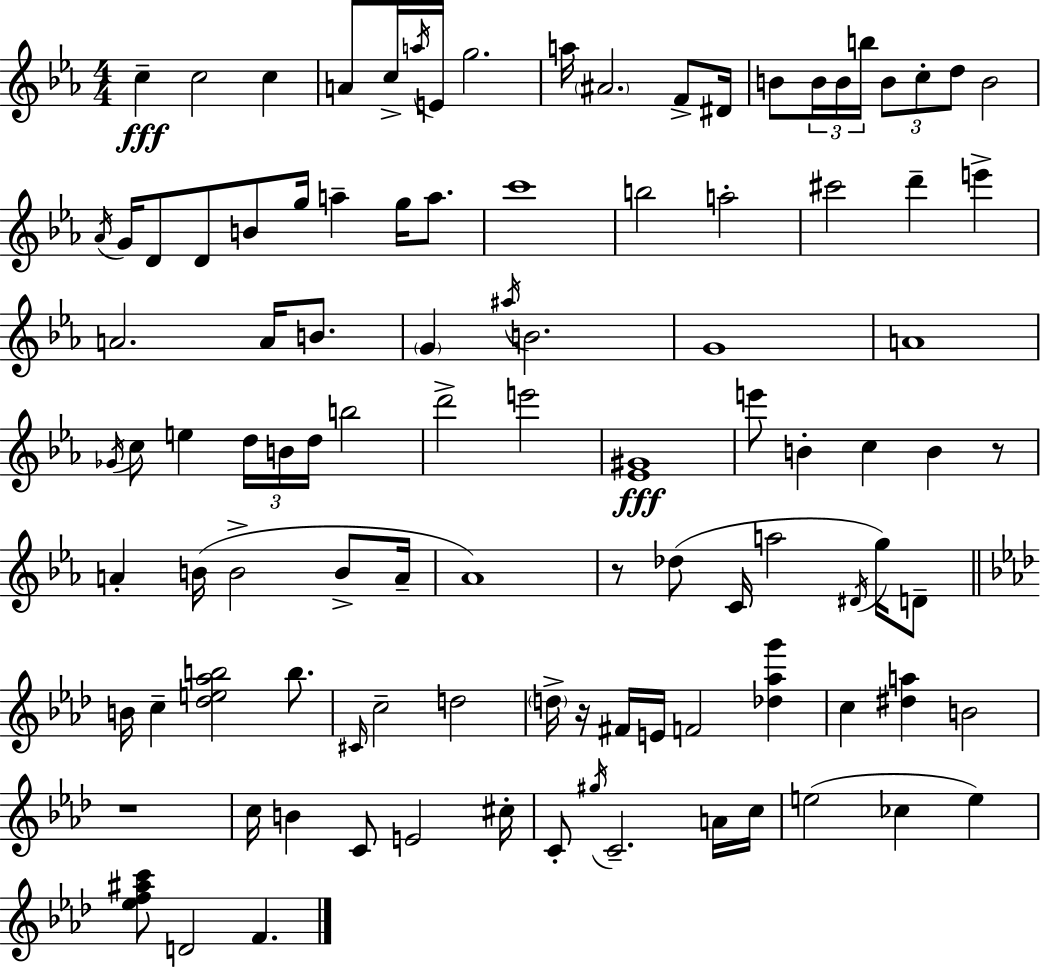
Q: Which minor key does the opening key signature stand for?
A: C minor